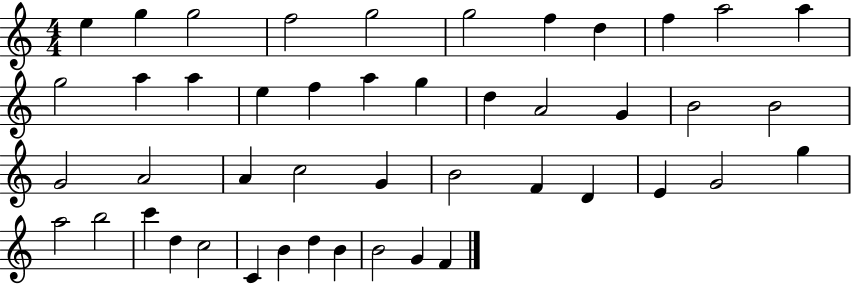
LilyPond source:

{
  \clef treble
  \numericTimeSignature
  \time 4/4
  \key c \major
  e''4 g''4 g''2 | f''2 g''2 | g''2 f''4 d''4 | f''4 a''2 a''4 | \break g''2 a''4 a''4 | e''4 f''4 a''4 g''4 | d''4 a'2 g'4 | b'2 b'2 | \break g'2 a'2 | a'4 c''2 g'4 | b'2 f'4 d'4 | e'4 g'2 g''4 | \break a''2 b''2 | c'''4 d''4 c''2 | c'4 b'4 d''4 b'4 | b'2 g'4 f'4 | \break \bar "|."
}